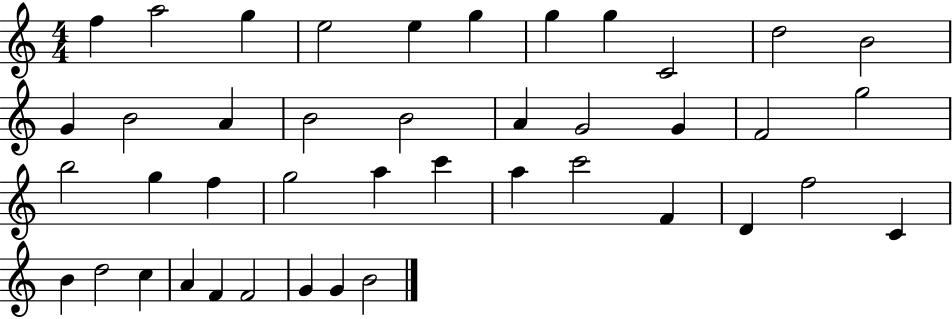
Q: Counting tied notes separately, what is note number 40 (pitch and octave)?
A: G4